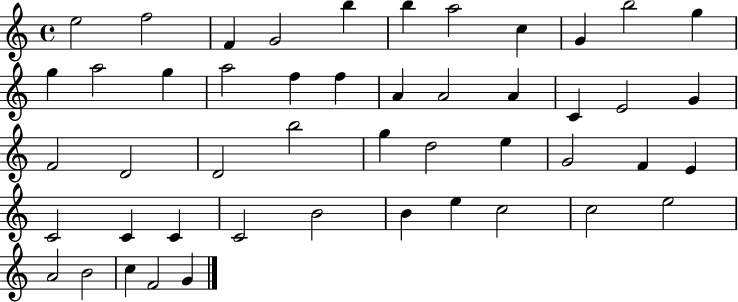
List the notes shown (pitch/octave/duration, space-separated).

E5/h F5/h F4/q G4/h B5/q B5/q A5/h C5/q G4/q B5/h G5/q G5/q A5/h G5/q A5/h F5/q F5/q A4/q A4/h A4/q C4/q E4/h G4/q F4/h D4/h D4/h B5/h G5/q D5/h E5/q G4/h F4/q E4/q C4/h C4/q C4/q C4/h B4/h B4/q E5/q C5/h C5/h E5/h A4/h B4/h C5/q F4/h G4/q